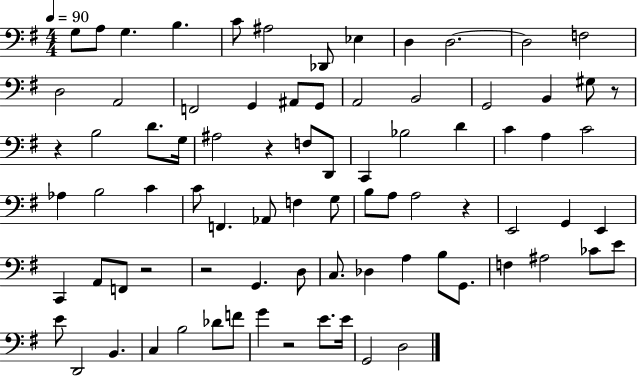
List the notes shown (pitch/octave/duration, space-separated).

G3/e A3/e G3/q. B3/q. C4/e A#3/h Db2/e Eb3/q D3/q D3/h. D3/h F3/h D3/h A2/h F2/h G2/q A#2/e G2/e A2/h B2/h G2/h B2/q G#3/e R/e R/q B3/h D4/e. G3/s A#3/h R/q F3/e D2/e C2/q Bb3/h D4/q C4/q A3/q C4/h Ab3/q B3/h C4/q C4/e F2/q. Ab2/e F3/q G3/e B3/e A3/e A3/h R/q E2/h G2/q E2/q C2/q A2/e F2/e R/h R/h G2/q. D3/e C3/e. Db3/q A3/q B3/e G2/e. F3/q A#3/h Cb4/e E4/e E4/e D2/h B2/q. C3/q B3/h Db4/e F4/e G4/q R/h E4/e. E4/s G2/h D3/h